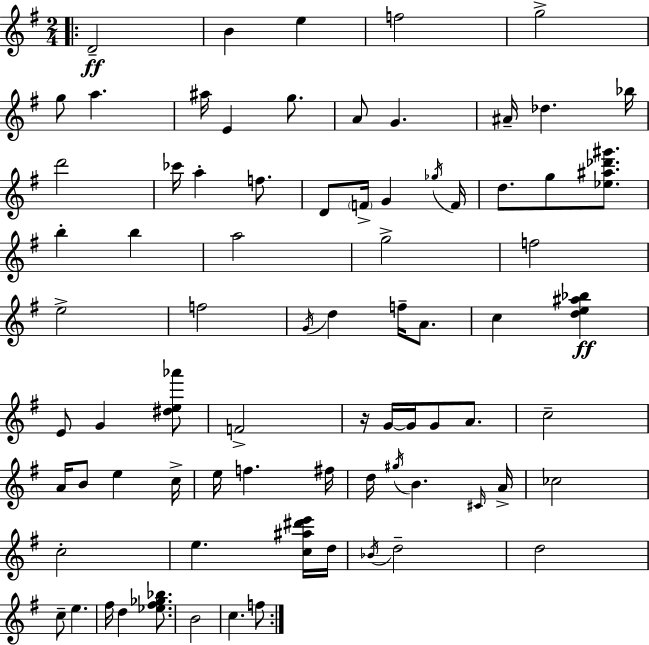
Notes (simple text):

D4/h B4/q E5/q F5/h G5/h G5/e A5/q. A#5/s E4/q G5/e. A4/e G4/q. A#4/s Db5/q. Bb5/s D6/h Cb6/s A5/q F5/e. D4/e F4/s G4/q {Gb5/s} F4/s D5/e. G5/e [Eb5,A#5,Db6,G#6]/e. B5/q B5/q A5/h G5/h F5/h E5/h F5/h {G4/s} D5/q F5/s A4/e. C5/q [D5,E5,A#5,Bb5]/q E4/e G4/q [D#5,E5,Ab6]/e F4/h R/s G4/s G4/s G4/e A4/e. C5/h A4/s B4/e E5/q C5/s E5/s F5/q. F#5/s D5/s {G#5/s} B4/q. {C#4/s} A4/s Cb5/h C5/h E5/q. [C5,A#5,D#6,E6]/s D5/s {Bb4/s} D5/h D5/h C5/e E5/q. F#5/s D5/q [Eb5,F#5,Gb5,Bb5]/e. B4/h C5/q. F5/e